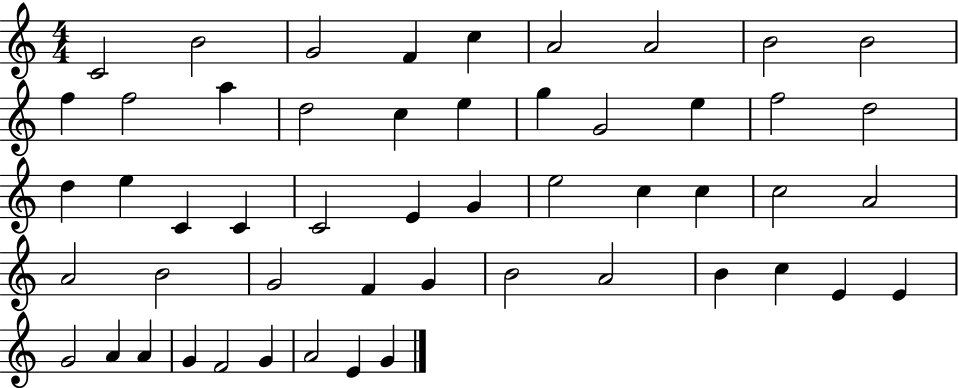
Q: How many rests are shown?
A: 0